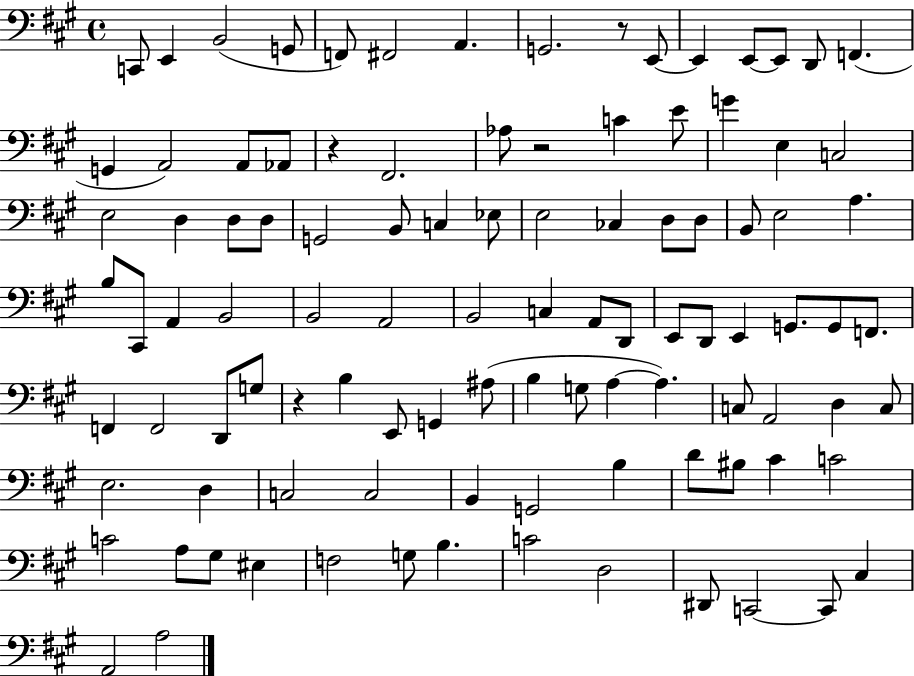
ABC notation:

X:1
T:
M:C
L:1/8
K:A clef=bass
=C,, E,,2 (B,,4 =G,, | =F,,) ^F,,4 A,,3 | =G,,6 z E,,- | E,,2 E,,- E,, D,, (=F,,3 |
=G,,2 A,,4) A,, _A,, | z2 F,,6 | _A, z4 =C2 E | =G2 E,2 =C,4 |
E,4 D,2 D, D, | =G,,4 B,, =C,2 _E, | E,4 _C,2 D, D, | B,, E,4 A,3 |
B, C,, A,,2 B,,4 | B,,4 A,,4 | B,,4 =C,2 A,, D,, | E,, D,, E,,2 =G,,3/2 =G,, =F,,3/2 |
=F,,2 =F,,4 D,, =G, | z2 B,2 E,, =G,,2 (^A, | B,2 =G, A,2- A,3) | =C, A,,4 D,2 =C, |
E,6 D,2 | =C,4 =C,4 | B,,2 =G,,4 B,2 | D ^B, C2 =C4 |
=C4 A, G, ^E,2 | =F,4 =G, B,3 | =C4 D,4 | ^D,, =C,,4- =C,, ^C,2 |
A,,4 A,4 |]